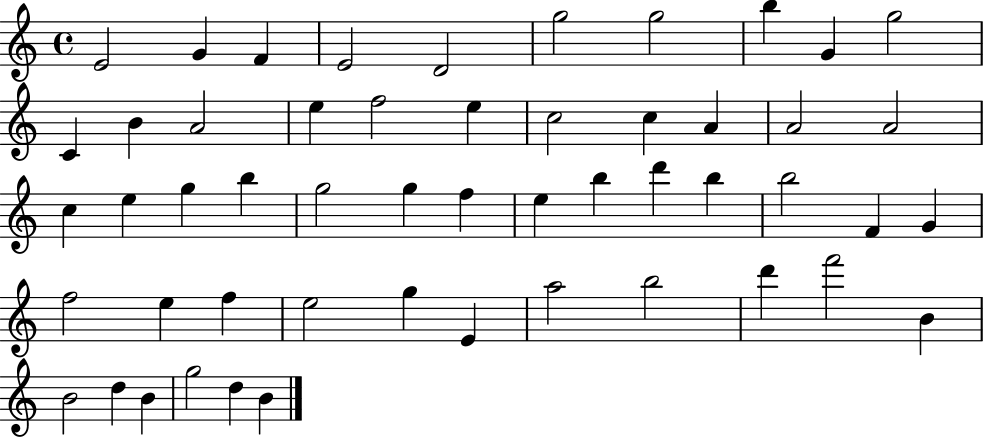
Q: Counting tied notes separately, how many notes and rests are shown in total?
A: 52